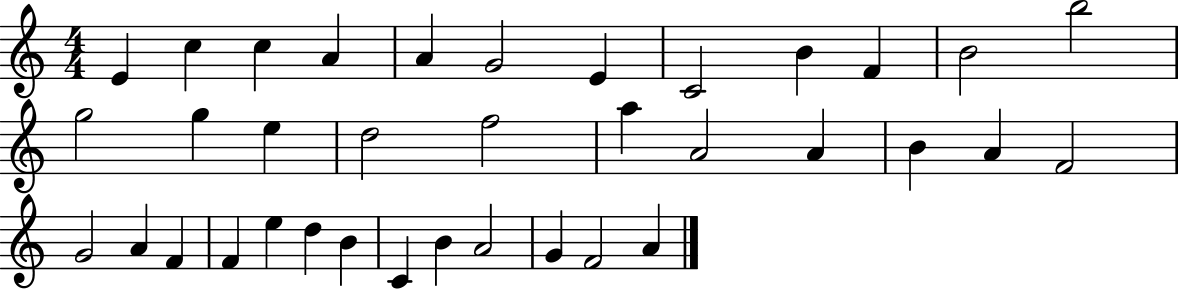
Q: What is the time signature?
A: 4/4